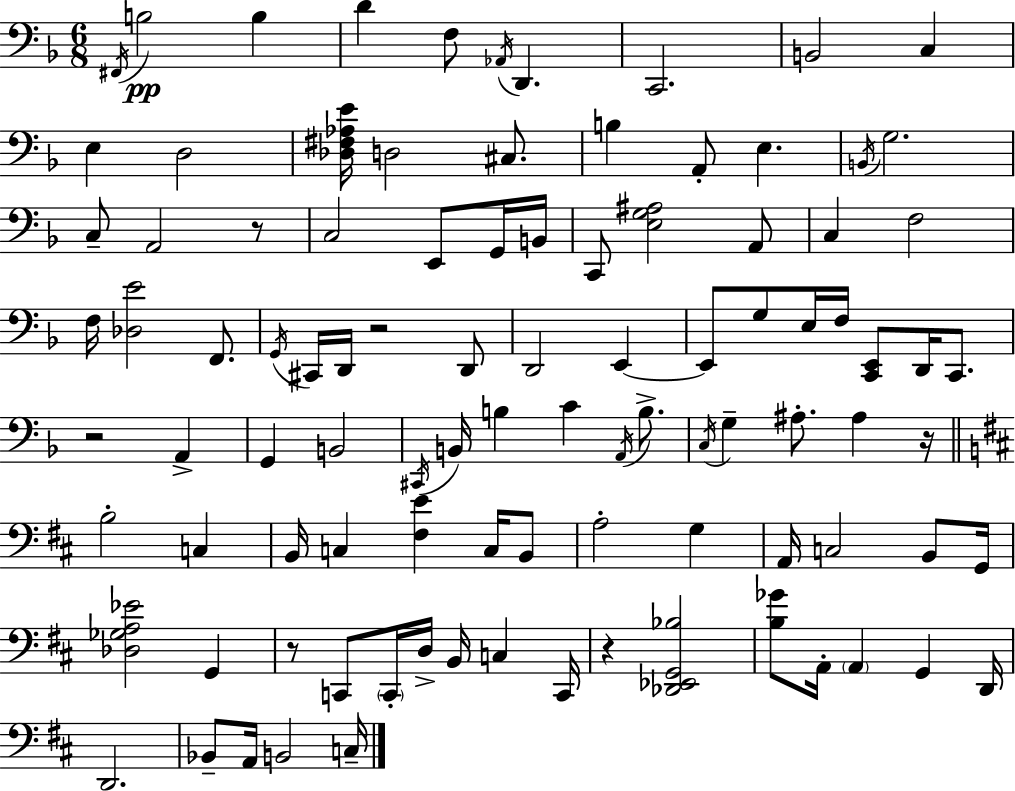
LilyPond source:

{
  \clef bass
  \numericTimeSignature
  \time 6/8
  \key f \major
  \acciaccatura { fis,16 }\pp b2 b4 | d'4 f8 \acciaccatura { aes,16 } d,4. | c,2. | b,2 c4 | \break e4 d2 | <des fis aes e'>16 d2 cis8. | b4 a,8-. e4. | \acciaccatura { b,16 } g2. | \break c8-- a,2 r8 | c2 e,8 g,16 b,16 | c,8 <e g ais>2 a,8 | c4 f2 | \break f16 <des e'>2 f,8. | \acciaccatura { g,16 } cis,16 d,16 r2 d,8 | d,2 e,4~ | e,8 g8 e16 f16 <c, e,>8 d,16 c,8. | \break r2 a,4-> | g,4 b,2 | \acciaccatura { cis,16 } b,16 b4 c'4 \acciaccatura { a,16 } b8.-> | \acciaccatura { c16 } g4-- ais8.-. ais4 r16 | \break \bar "||" \break \key d \major b2-. c4 | b,16 c4 <fis e'>4 c16 b,8 | a2-. g4 | a,16 c2 b,8 g,16 | \break <des ges a ees'>2 g,4 | r8 c,8 \parenthesize c,16-. d16-> b,16 c4 c,16 | r4 <des, ees, g, bes>2 | <b ges'>8 a,16-. \parenthesize a,4 g,4 d,16 | \break d,2. | bes,8-- a,16 b,2 c16-- | \bar "|."
}